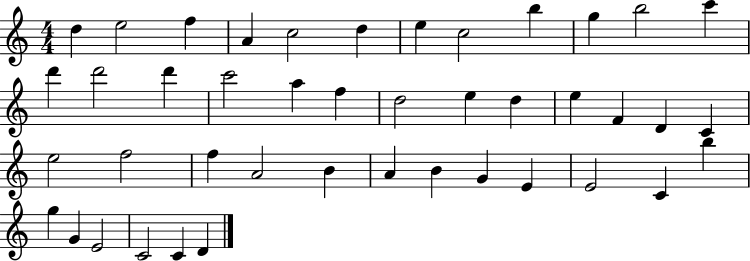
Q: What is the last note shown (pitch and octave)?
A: D4